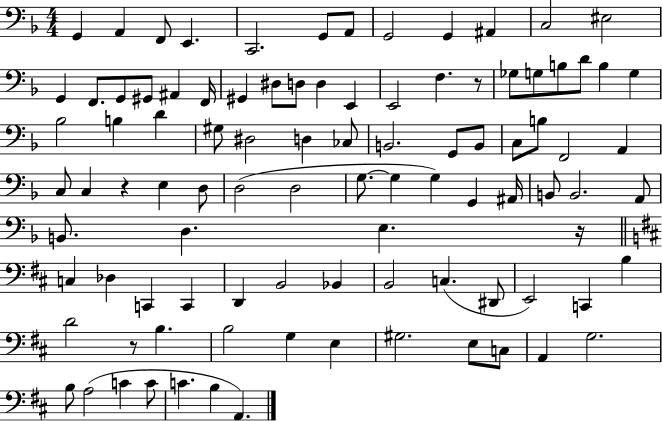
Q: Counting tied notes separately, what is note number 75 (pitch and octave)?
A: B3